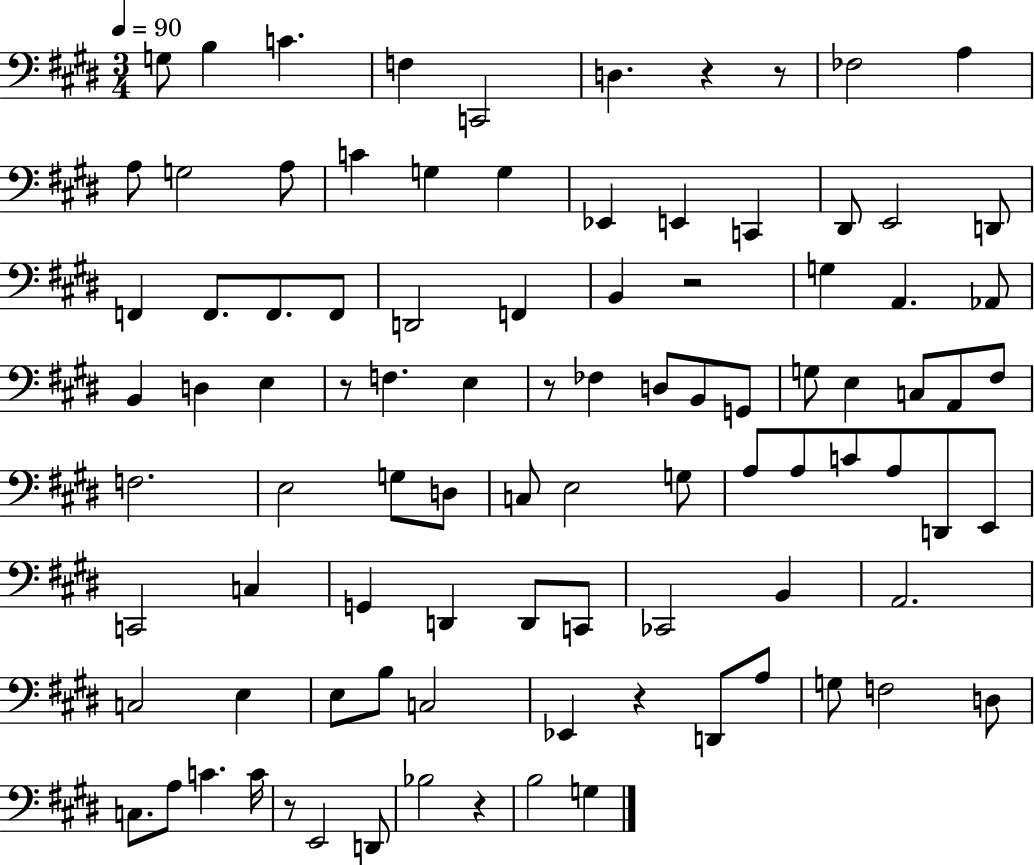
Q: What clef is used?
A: bass